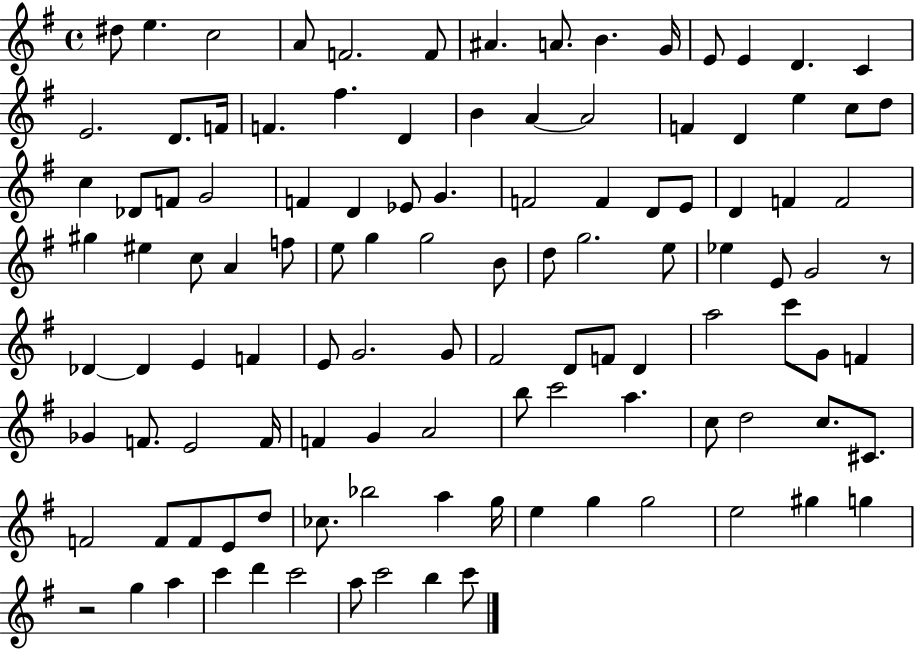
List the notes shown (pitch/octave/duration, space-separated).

D#5/e E5/q. C5/h A4/e F4/h. F4/e A#4/q. A4/e. B4/q. G4/s E4/e E4/q D4/q. C4/q E4/h. D4/e. F4/s F4/q. F#5/q. D4/q B4/q A4/q A4/h F4/q D4/q E5/q C5/e D5/e C5/q Db4/e F4/e G4/h F4/q D4/q Eb4/e G4/q. F4/h F4/q D4/e E4/e D4/q F4/q F4/h G#5/q E#5/q C5/e A4/q F5/e E5/e G5/q G5/h B4/e D5/e G5/h. E5/e Eb5/q E4/e G4/h R/e Db4/q Db4/q E4/q F4/q E4/e G4/h. G4/e F#4/h D4/e F4/e D4/q A5/h C6/e G4/e F4/q Gb4/q F4/e. E4/h F4/s F4/q G4/q A4/h B5/e C6/h A5/q. C5/e D5/h C5/e. C#4/e. F4/h F4/e F4/e E4/e D5/e Cb5/e. Bb5/h A5/q G5/s E5/q G5/q G5/h E5/h G#5/q G5/q R/h G5/q A5/q C6/q D6/q C6/h A5/e C6/h B5/q C6/e